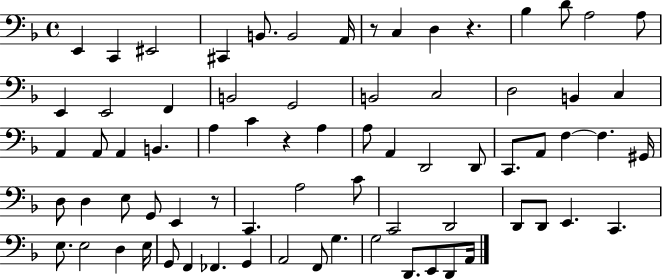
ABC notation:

X:1
T:
M:C
L:1/8
K:F clef=bass
E,,2 C,,2 ^E,,4 | ^C,,2 =B,,3/2 =B,,4 A,,/2 | z C,2 D,2 z3 | B,2 D A,4 A, |
E,,2 E,,4 F,,2 | =B,,4 G,,4 | =B,,4 C,4 | D,4 =B,,2 C,2 |
A,,2 A,, A,,2 =B,,3 | A,2 C2 z2 A,2 | A, A,,2 D,,4 D,, | C,,3/2 A,, F,2- F,3 ^G,,/2 |
D, D,2 E, G,, E,,2 z | C,,3 A,4 C | C,,4 D,,4 | D,, D,, E,,3 C,,3 |
E,3/2 E,4 D,2 E,/2 | G,, F,,2 _F,,3 G,,2 | A,,4 F,, G,3 | G,4 D,,3/2 E,, D,, A,,/2 |]